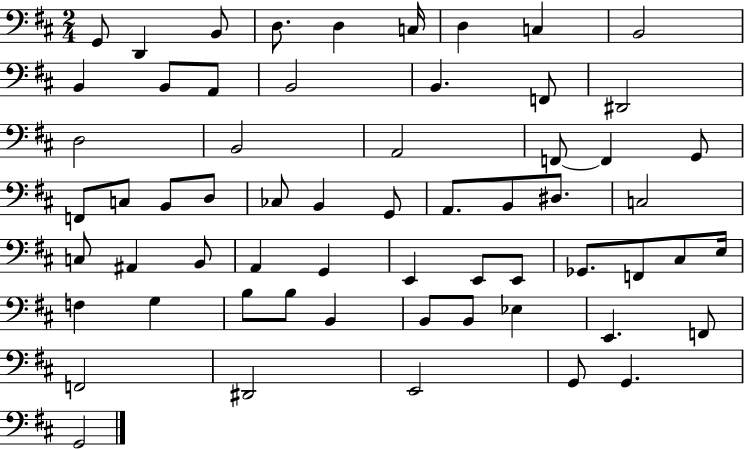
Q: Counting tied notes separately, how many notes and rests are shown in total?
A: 61